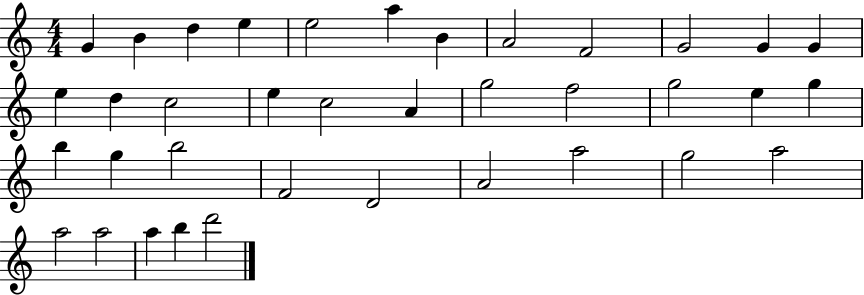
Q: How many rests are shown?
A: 0